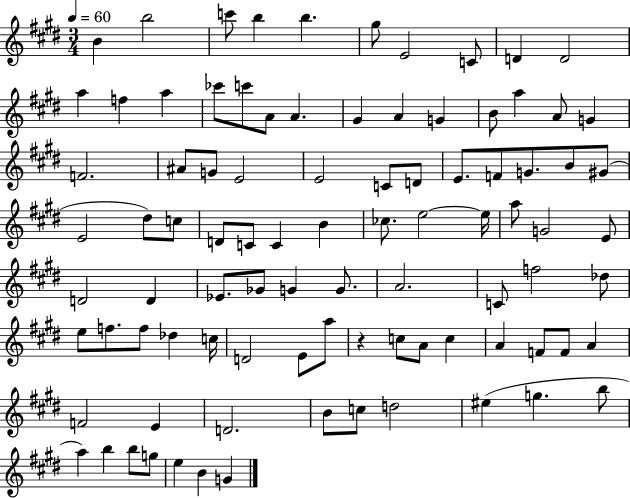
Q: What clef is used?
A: treble